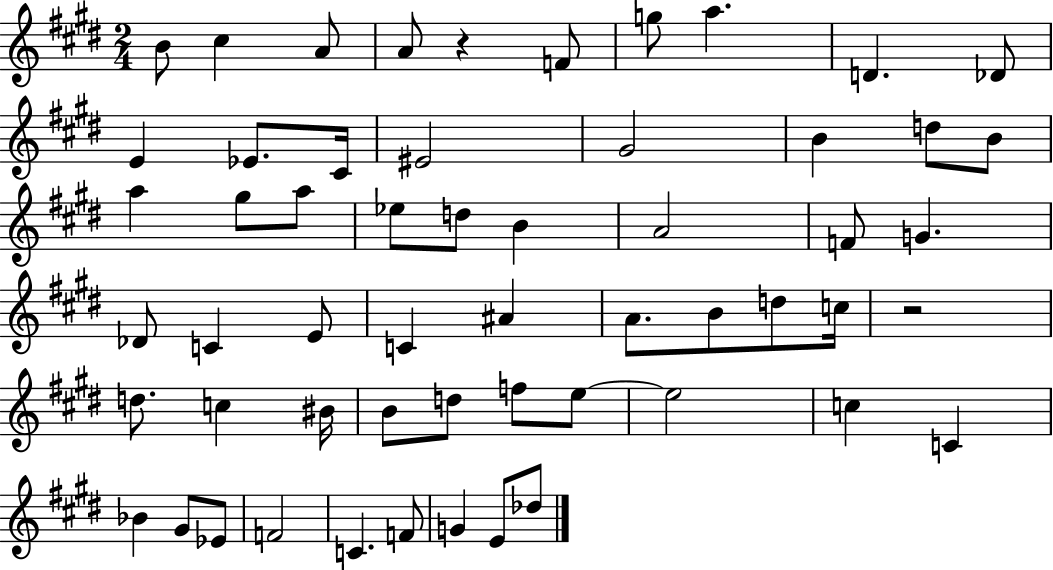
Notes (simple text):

B4/e C#5/q A4/e A4/e R/q F4/e G5/e A5/q. D4/q. Db4/e E4/q Eb4/e. C#4/s E#4/h G#4/h B4/q D5/e B4/e A5/q G#5/e A5/e Eb5/e D5/e B4/q A4/h F4/e G4/q. Db4/e C4/q E4/e C4/q A#4/q A4/e. B4/e D5/e C5/s R/h D5/e. C5/q B#4/s B4/e D5/e F5/e E5/e E5/h C5/q C4/q Bb4/q G#4/e Eb4/e F4/h C4/q. F4/e G4/q E4/e Db5/e